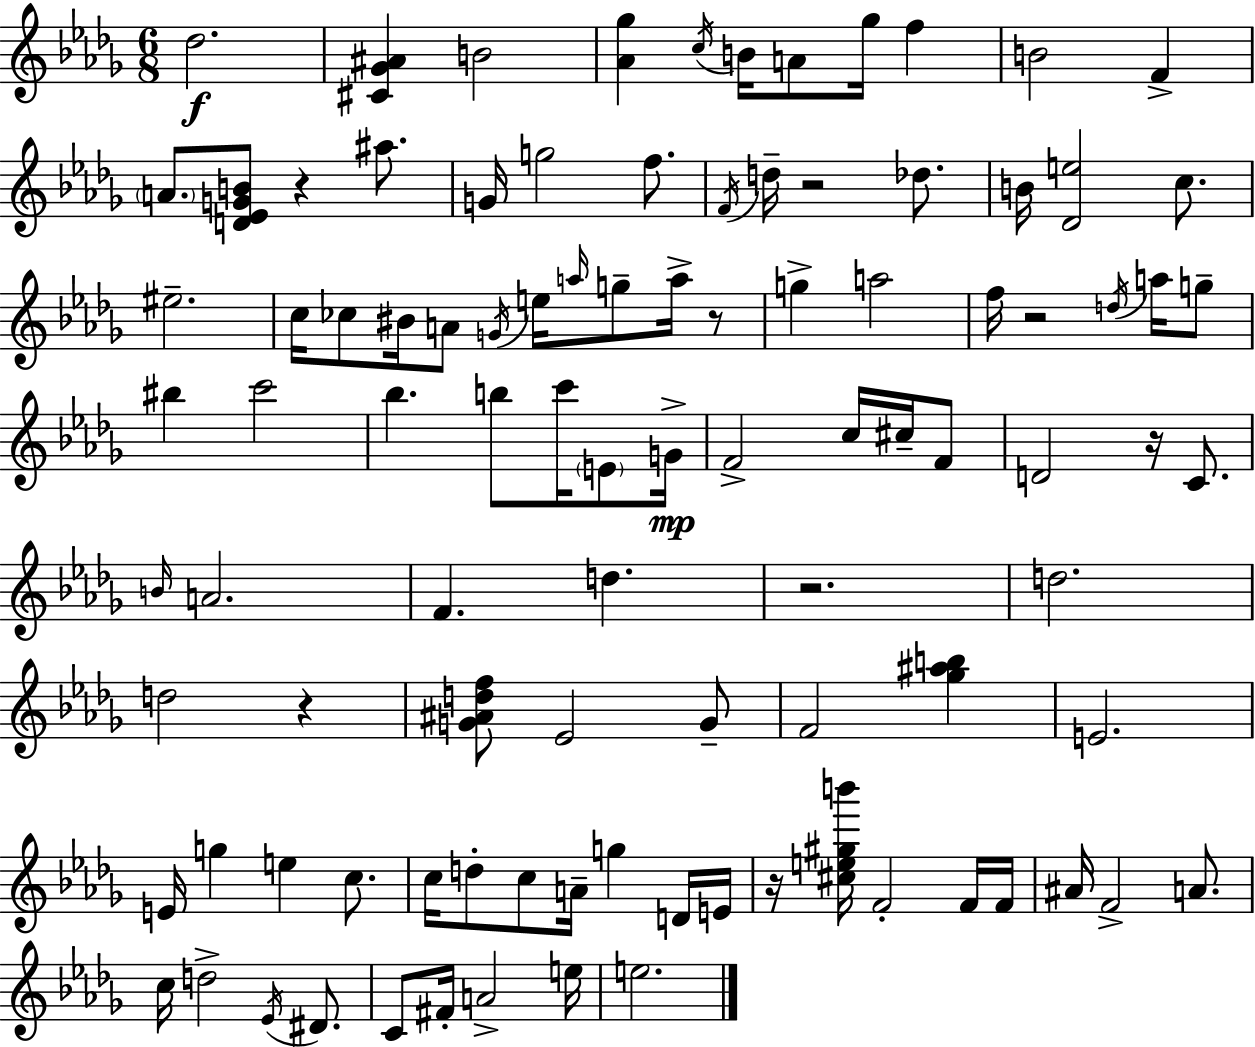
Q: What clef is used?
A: treble